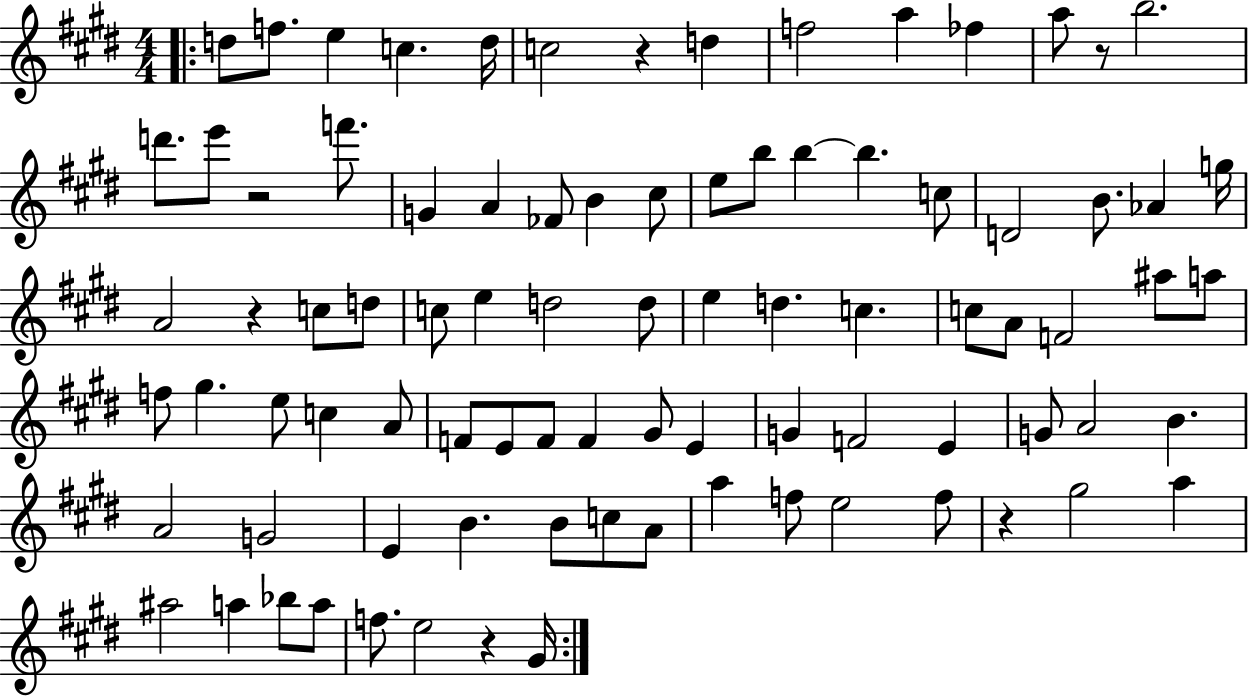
{
  \clef treble
  \numericTimeSignature
  \time 4/4
  \key e \major
  \repeat volta 2 { \bar ".|:" d''8 f''8. e''4 c''4. d''16 | c''2 r4 d''4 | f''2 a''4 fes''4 | a''8 r8 b''2. | \break d'''8. e'''8 r2 f'''8. | g'4 a'4 fes'8 b'4 cis''8 | e''8 b''8 b''4~ b''4. c''8 | d'2 b'8. aes'4 g''16 | \break a'2 r4 c''8 d''8 | c''8 e''4 d''2 d''8 | e''4 d''4. c''4. | c''8 a'8 f'2 ais''8 a''8 | \break f''8 gis''4. e''8 c''4 a'8 | f'8 e'8 f'8 f'4 gis'8 e'4 | g'4 f'2 e'4 | g'8 a'2 b'4. | \break a'2 g'2 | e'4 b'4. b'8 c''8 a'8 | a''4 f''8 e''2 f''8 | r4 gis''2 a''4 | \break ais''2 a''4 bes''8 a''8 | f''8. e''2 r4 gis'16 | }
}